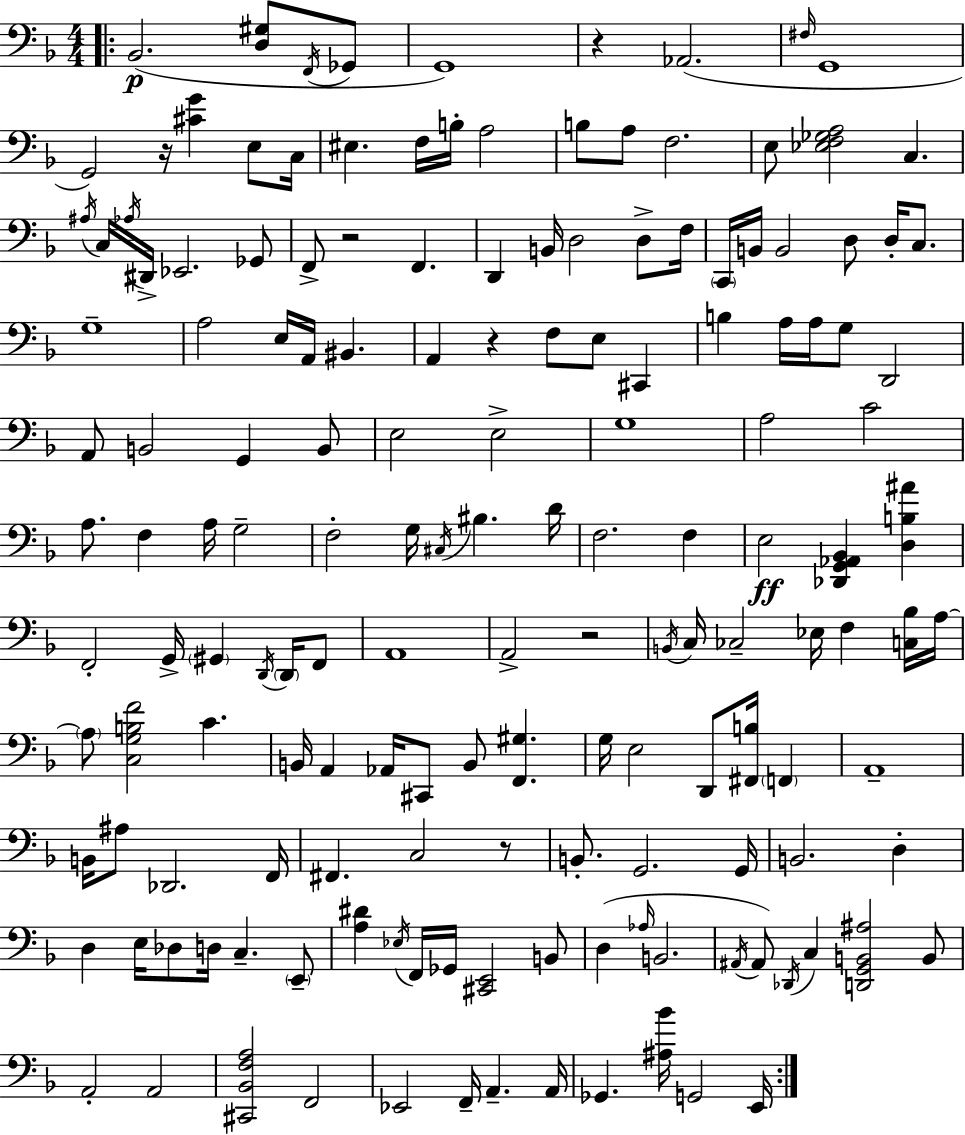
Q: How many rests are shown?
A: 6